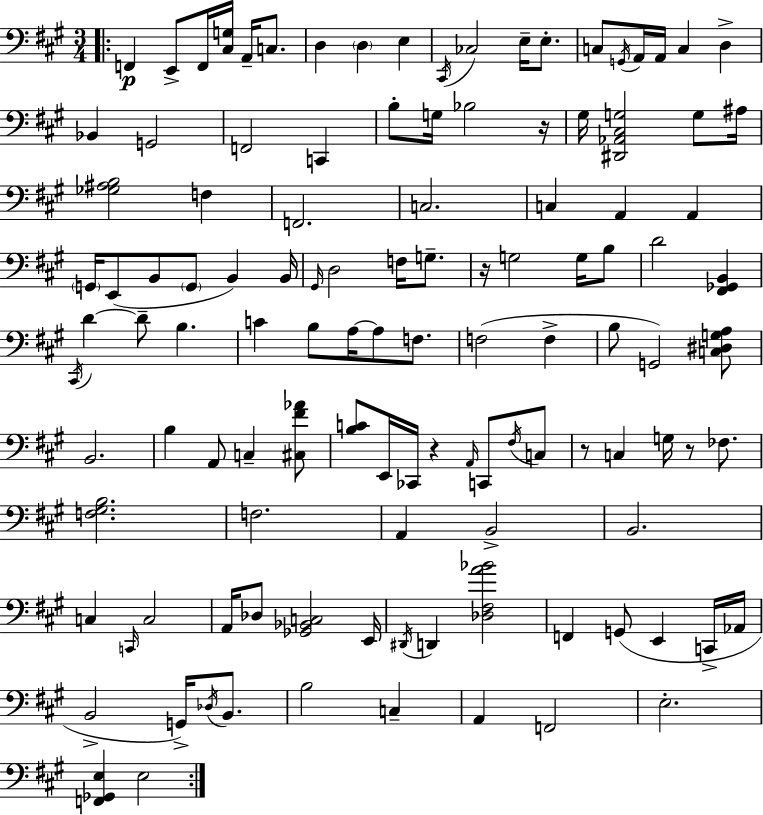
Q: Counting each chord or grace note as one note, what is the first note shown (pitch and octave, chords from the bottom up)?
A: F2